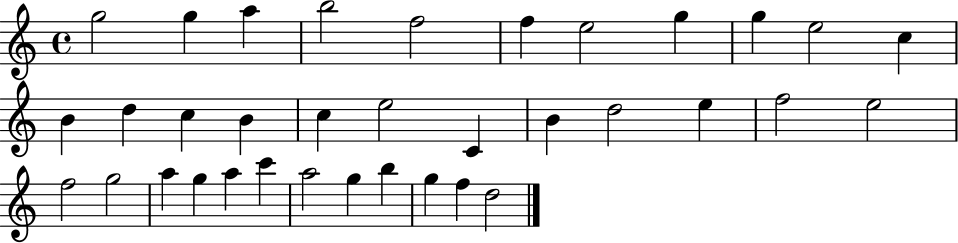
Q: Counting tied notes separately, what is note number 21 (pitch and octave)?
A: E5